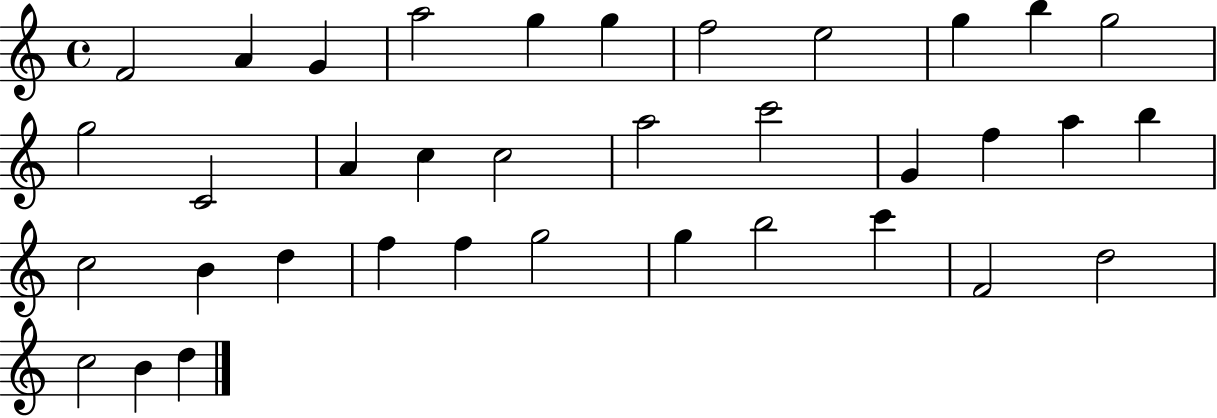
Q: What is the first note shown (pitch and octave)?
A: F4